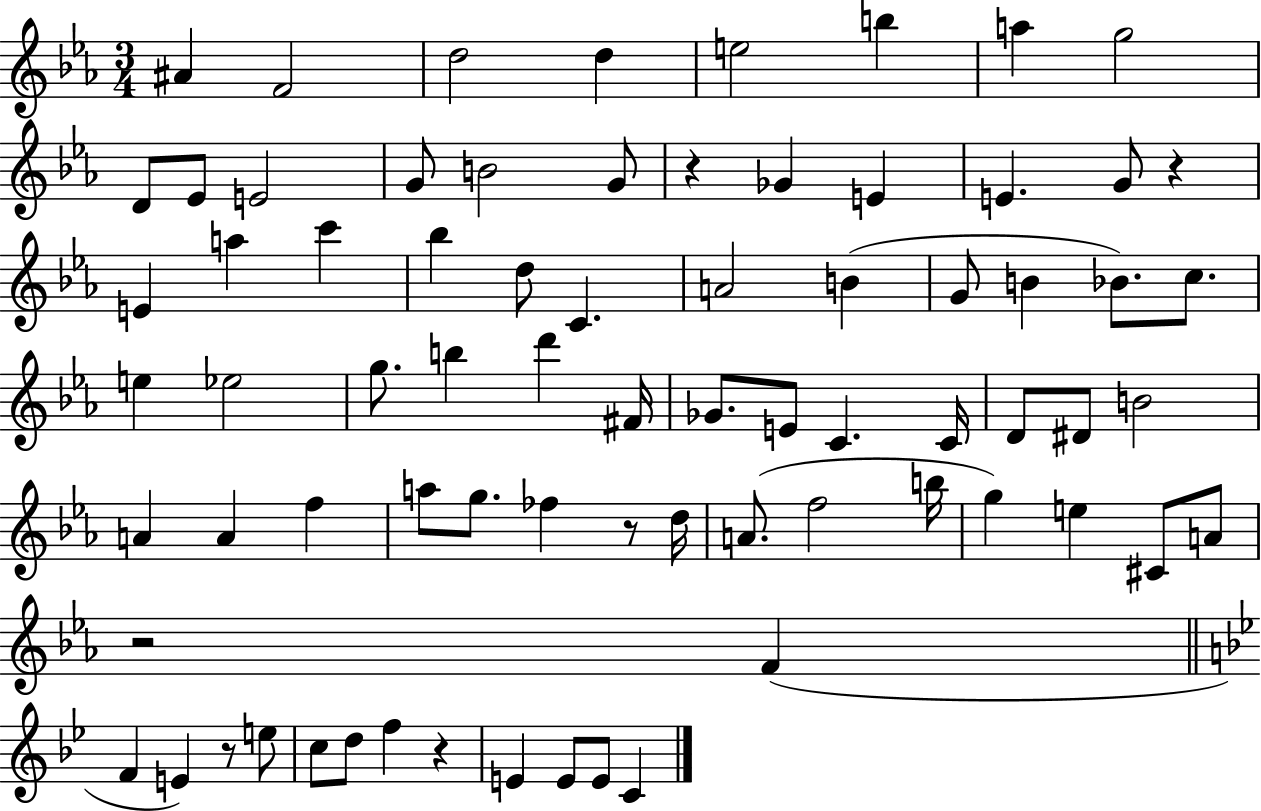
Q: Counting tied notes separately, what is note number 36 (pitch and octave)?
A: F#4